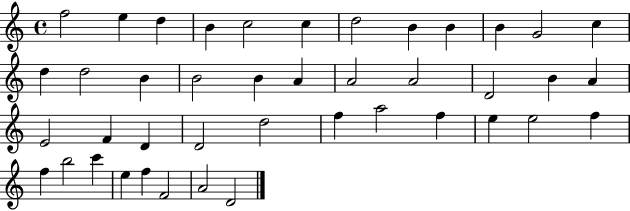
{
  \clef treble
  \time 4/4
  \defaultTimeSignature
  \key c \major
  f''2 e''4 d''4 | b'4 c''2 c''4 | d''2 b'4 b'4 | b'4 g'2 c''4 | \break d''4 d''2 b'4 | b'2 b'4 a'4 | a'2 a'2 | d'2 b'4 a'4 | \break e'2 f'4 d'4 | d'2 d''2 | f''4 a''2 f''4 | e''4 e''2 f''4 | \break f''4 b''2 c'''4 | e''4 f''4 f'2 | a'2 d'2 | \bar "|."
}